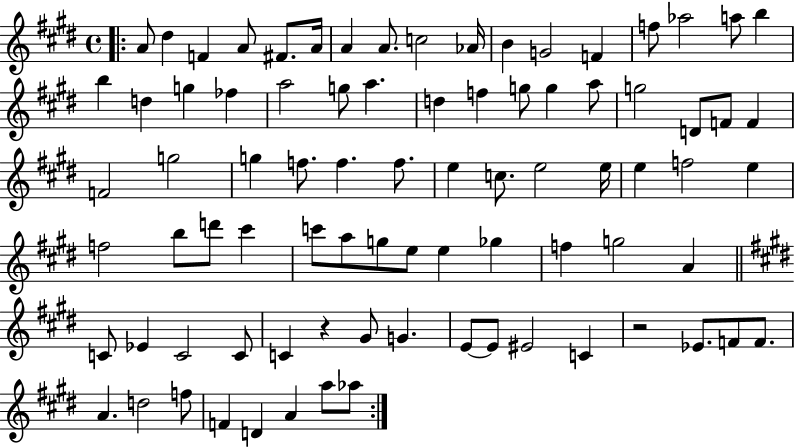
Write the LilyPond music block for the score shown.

{
  \clef treble
  \time 4/4
  \defaultTimeSignature
  \key e \major
  \repeat volta 2 { \bar ".|:" a'8 dis''4 f'4 a'8 fis'8. a'16 | a'4 a'8. c''2 aes'16 | b'4 g'2 f'4 | f''8 aes''2 a''8 b''4 | \break b''4 d''4 g''4 fes''4 | a''2 g''8 a''4. | d''4 f''4 g''8 g''4 a''8 | g''2 d'8 f'8 f'4 | \break f'2 g''2 | g''4 f''8. f''4. f''8. | e''4 c''8. e''2 e''16 | e''4 f''2 e''4 | \break f''2 b''8 d'''8 cis'''4 | c'''8 a''8 g''8 e''8 e''4 ges''4 | f''4 g''2 a'4 | \bar "||" \break \key e \major c'8 ees'4 c'2 c'8 | c'4 r4 gis'8 g'4. | e'8~ e'8 eis'2 c'4 | r2 ees'8. f'8 f'8. | \break a'4. d''2 f''8 | f'4 d'4 a'4 a''8 aes''8 | }
}